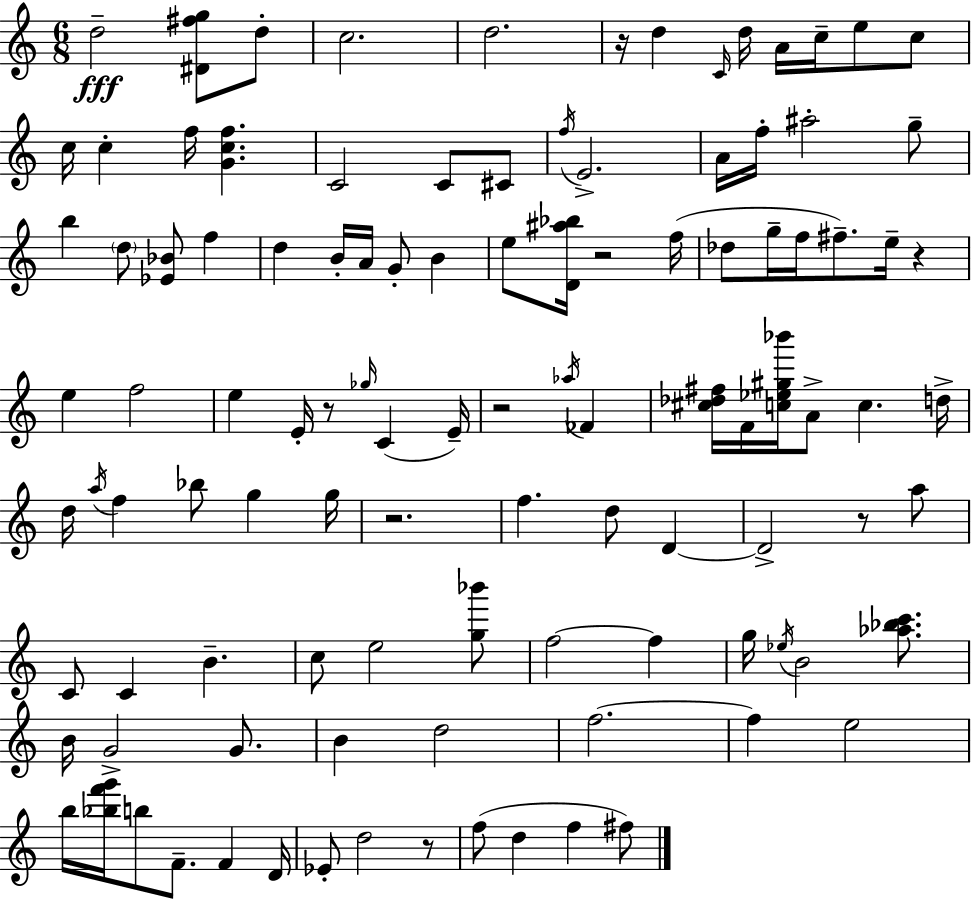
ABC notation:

X:1
T:
M:6/8
L:1/8
K:C
!fff!!tenuto!d4 [^D^fg] .=d | c6 | d6 | z/2 d2 {C/2} d/2 A/2 !tenuto!c/2 e c |
c/2 .c2 f/2 [Gcf]3 | C4 C ^C | {/f/2} !accent!E6 | A/2 .f/2 .^a4 !tenuto!g |
b2 d [_E_B] f2 | d2 .B/2 A/2 .G B2 | e [D^a_b]/2 z4 (f/2 | _d !tenuto!g/2 f/2 !tenuto!^f3/2) !tenuto!e/2 z2 |
e2 f4 | e2 .E/2 z {_g/2} (C2 !tenuto!E/2) | z4 {/_a/2} _F2 | [^c_d^f]/2 =F/2 [=c_e^g_b']/2 !accent!A =c3 !accent!=d/2 |
d/2 {/a/2} f2 _b g2 g/2 | z6 | f3 d D2- | !accent!D4 z a |
C C2 !tenuto!B3 | c e4 [g_b'] | f4- f2 | g/2 {/_e/2} B4 [_a_bc']3/2 |
B/2 !accent!G4 G3/2 | B2 d4 | f6- | f2 e4 |
b/2 [_bf'g']/2 =b !tenuto!F3/2 F2 D/2 | ._E d4 z | (f d2 f2 ^f) |]